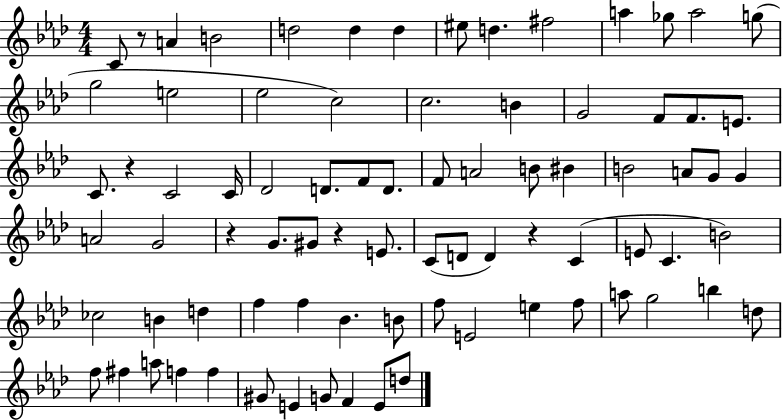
{
  \clef treble
  \numericTimeSignature
  \time 4/4
  \key aes \major
  c'8 r8 a'4 b'2 | d''2 d''4 d''4 | eis''8 d''4. fis''2 | a''4 ges''8 a''2 g''8( | \break g''2 e''2 | ees''2 c''2) | c''2. b'4 | g'2 f'8 f'8. e'8. | \break c'8. r4 c'2 c'16 | des'2 d'8. f'8 d'8. | f'8 a'2 b'8 bis'4 | b'2 a'8 g'8 g'4 | \break a'2 g'2 | r4 g'8. gis'8 r4 e'8. | c'8( d'8 d'4) r4 c'4( | e'8 c'4. b'2) | \break ces''2 b'4 d''4 | f''4 f''4 bes'4. b'8 | f''8 e'2 e''4 f''8 | a''8 g''2 b''4 d''8 | \break f''8 fis''4 a''8 f''4 f''4 | gis'8 e'4 g'8 f'4 e'8 d''8 | \bar "|."
}